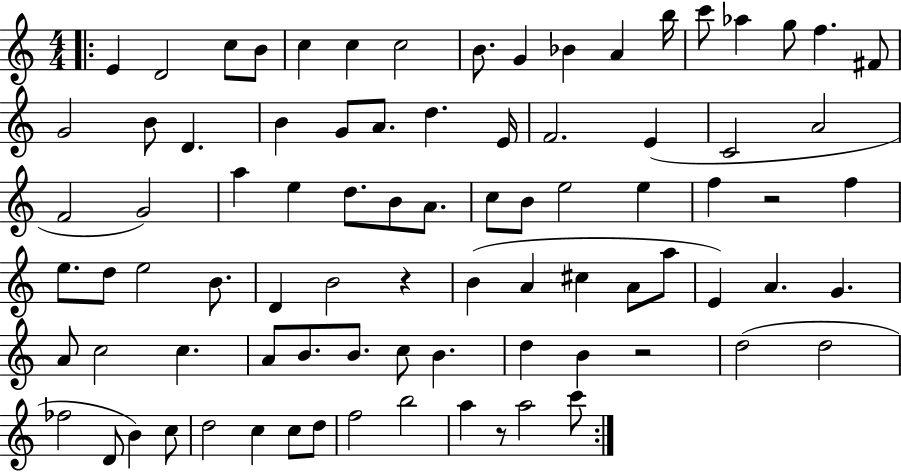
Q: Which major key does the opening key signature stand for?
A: C major